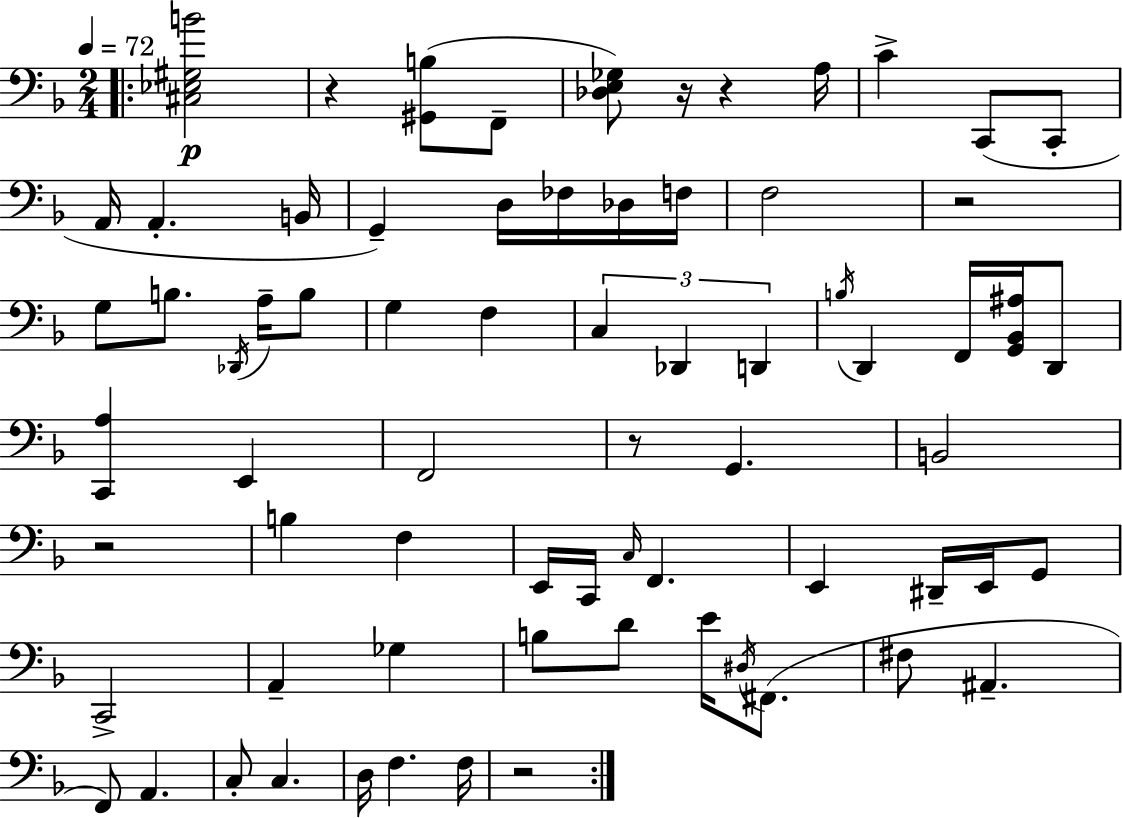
{
  \clef bass
  \numericTimeSignature
  \time 2/4
  \key d \minor
  \tempo 4 = 72
  \repeat volta 2 { \bar ".|:" <cis ees gis b'>2\p | r4 <gis, b>8( f,8-- | <des e ges>8) r16 r4 a16 | c'4-> c,8( c,8-. | \break a,16 a,4.-. b,16 | g,4--) d16 fes16 des16 f16 | f2 | r2 | \break g8 b8. \acciaccatura { des,16 } a16-- b8 | g4 f4 | \tuplet 3/2 { c4 des,4 d,4 } | \acciaccatura { b16 } d,4 f,16 <g, bes, ais>16 d,8 | \break <c, a>4 e,4 | f,2 | r8 g,4. | b,2 | \break r2 | b4 f4 | e,16 c,16 \grace { c16 } f,4. | e,4 dis,16-- e,16 g,8 | \break c,2-> | a,4-- ges4 | b8 d'8 e'16 \acciaccatura { dis16 } fis,8.( | fis8 ais,4.-- | \break f,8) a,4. | c8-. c4. | d16 f4. f16 | r2 | \break }
}